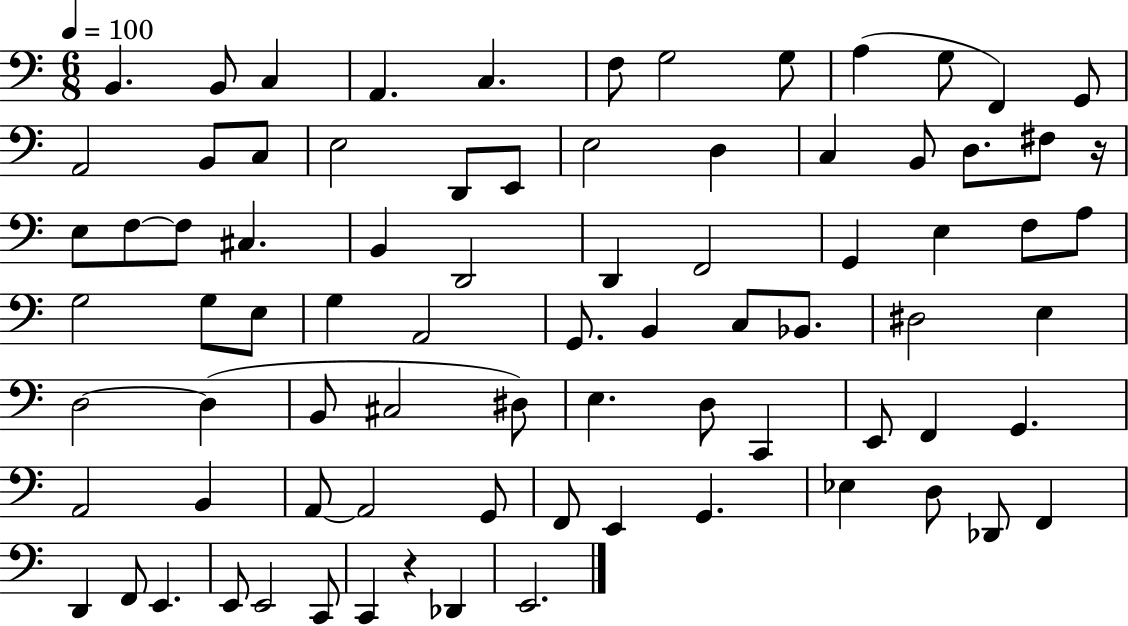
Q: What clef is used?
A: bass